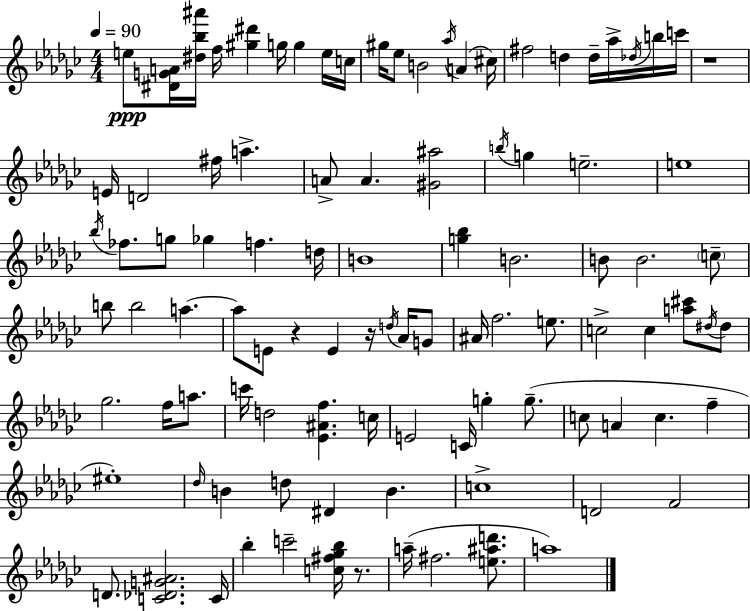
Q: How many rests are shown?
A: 4